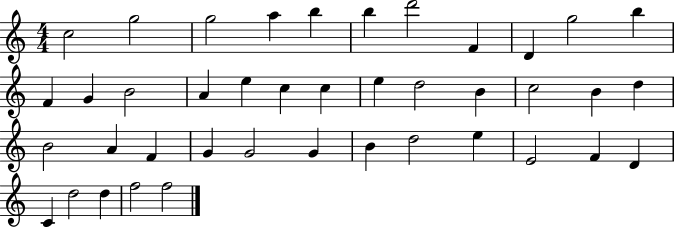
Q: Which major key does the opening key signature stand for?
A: C major